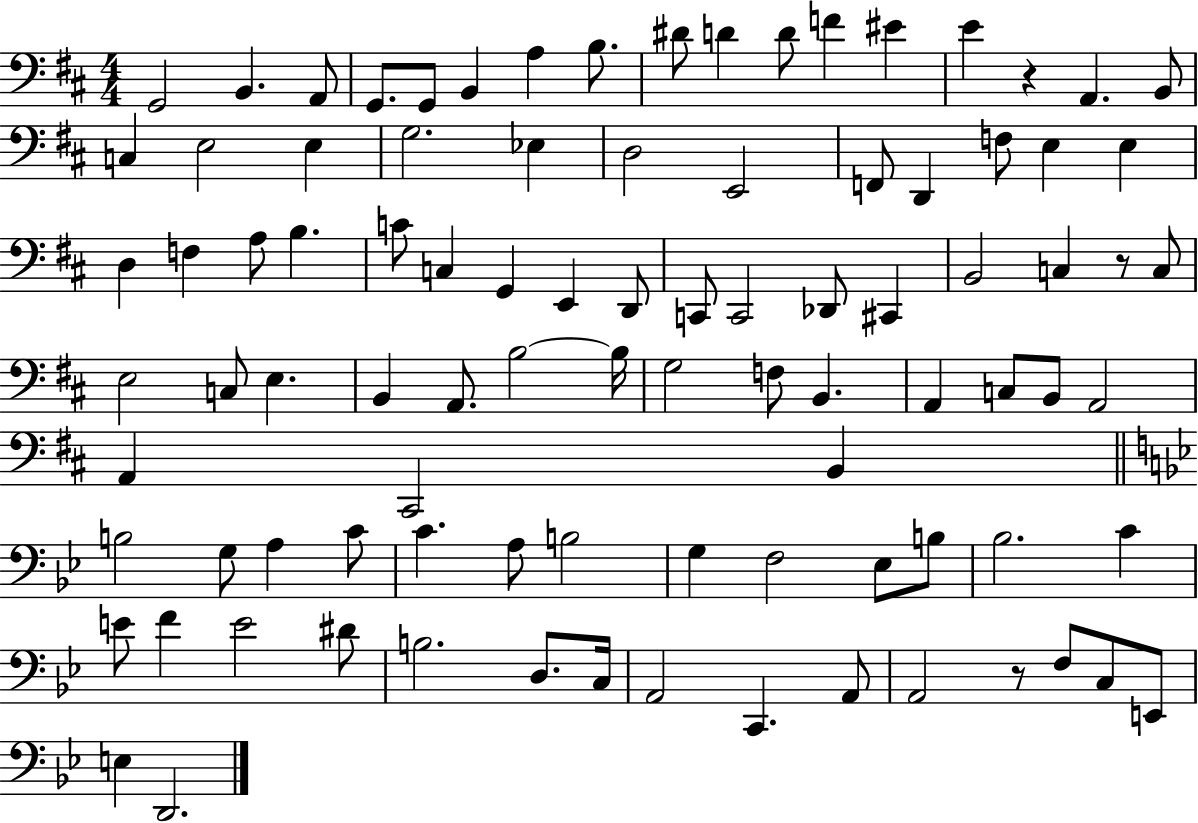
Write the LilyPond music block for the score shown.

{
  \clef bass
  \numericTimeSignature
  \time 4/4
  \key d \major
  g,2 b,4. a,8 | g,8. g,8 b,4 a4 b8. | dis'8 d'4 d'8 f'4 eis'4 | e'4 r4 a,4. b,8 | \break c4 e2 e4 | g2. ees4 | d2 e,2 | f,8 d,4 f8 e4 e4 | \break d4 f4 a8 b4. | c'8 c4 g,4 e,4 d,8 | c,8 c,2 des,8 cis,4 | b,2 c4 r8 c8 | \break e2 c8 e4. | b,4 a,8. b2~ b16 | g2 f8 b,4. | a,4 c8 b,8 a,2 | \break a,4 cis,2 b,4 | \bar "||" \break \key bes \major b2 g8 a4 c'8 | c'4. a8 b2 | g4 f2 ees8 b8 | bes2. c'4 | \break e'8 f'4 e'2 dis'8 | b2. d8. c16 | a,2 c,4. a,8 | a,2 r8 f8 c8 e,8 | \break e4 d,2. | \bar "|."
}